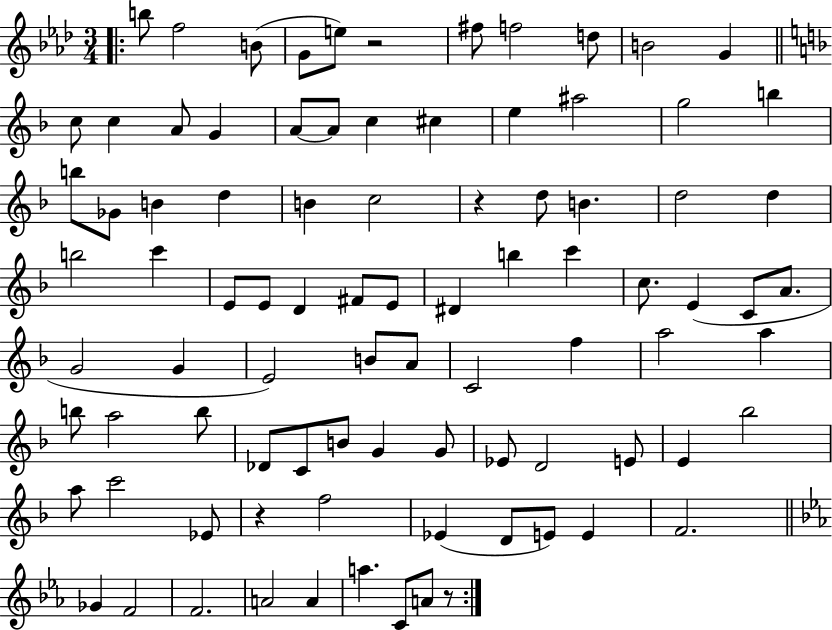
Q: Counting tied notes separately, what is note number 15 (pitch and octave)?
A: A4